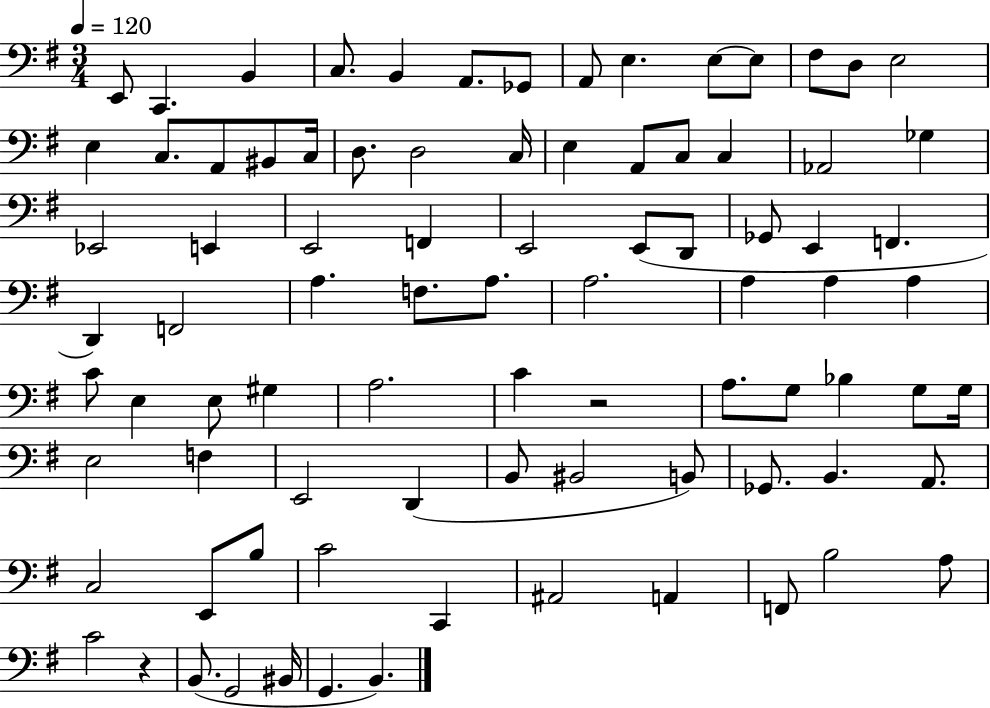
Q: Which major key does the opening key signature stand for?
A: G major